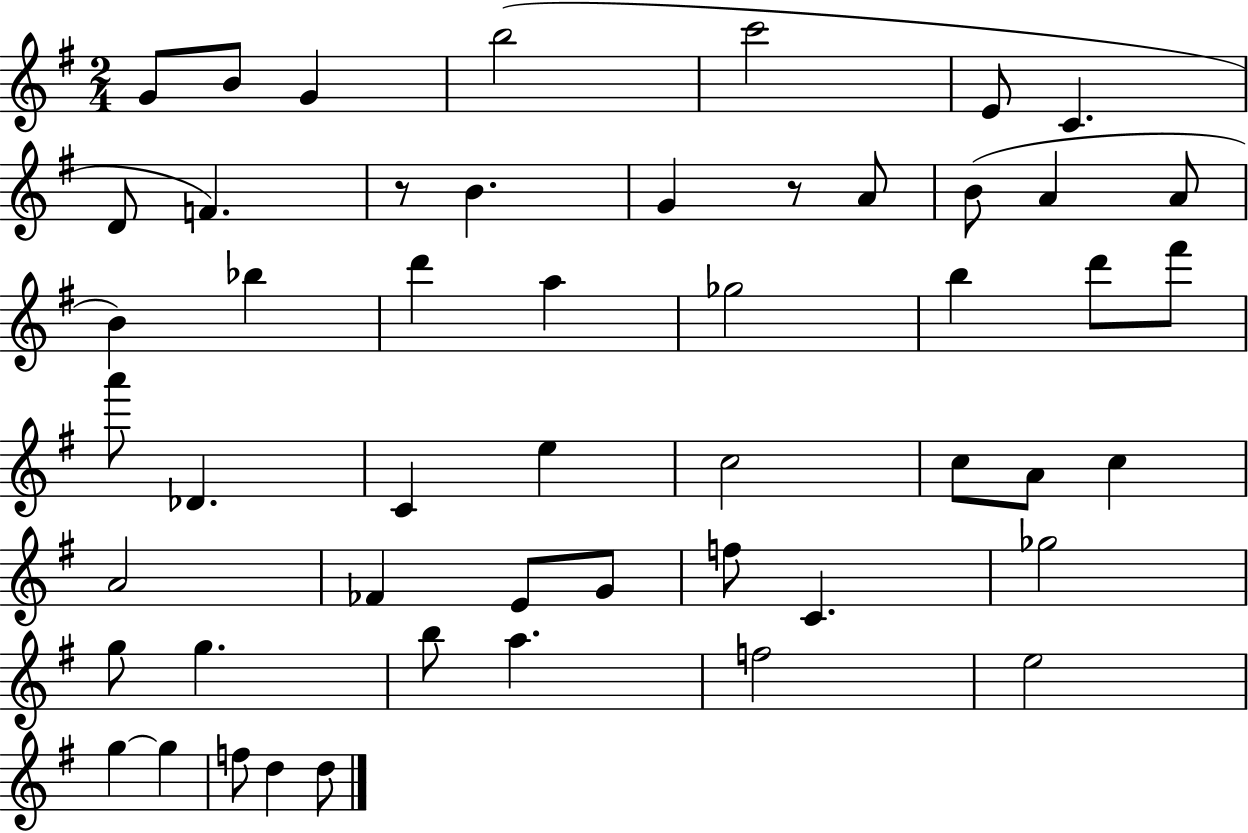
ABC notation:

X:1
T:
M:2/4
L:1/8
K:G
G B G2 | (b4 | c'4 | E C3 |
D =F3) | z B3 | G2 z A | (B A2 A |
B2) _b2 | d'2 a2 | _g4 | b2 d' f' |
a' _D3 | C2 e2 | c4 | c A c2 |
A4 | _F2 E G | =f C3 | _g4 |
g g3 | b a3 | =f4 | e4 |
g2- g2 | =f d2 d |]